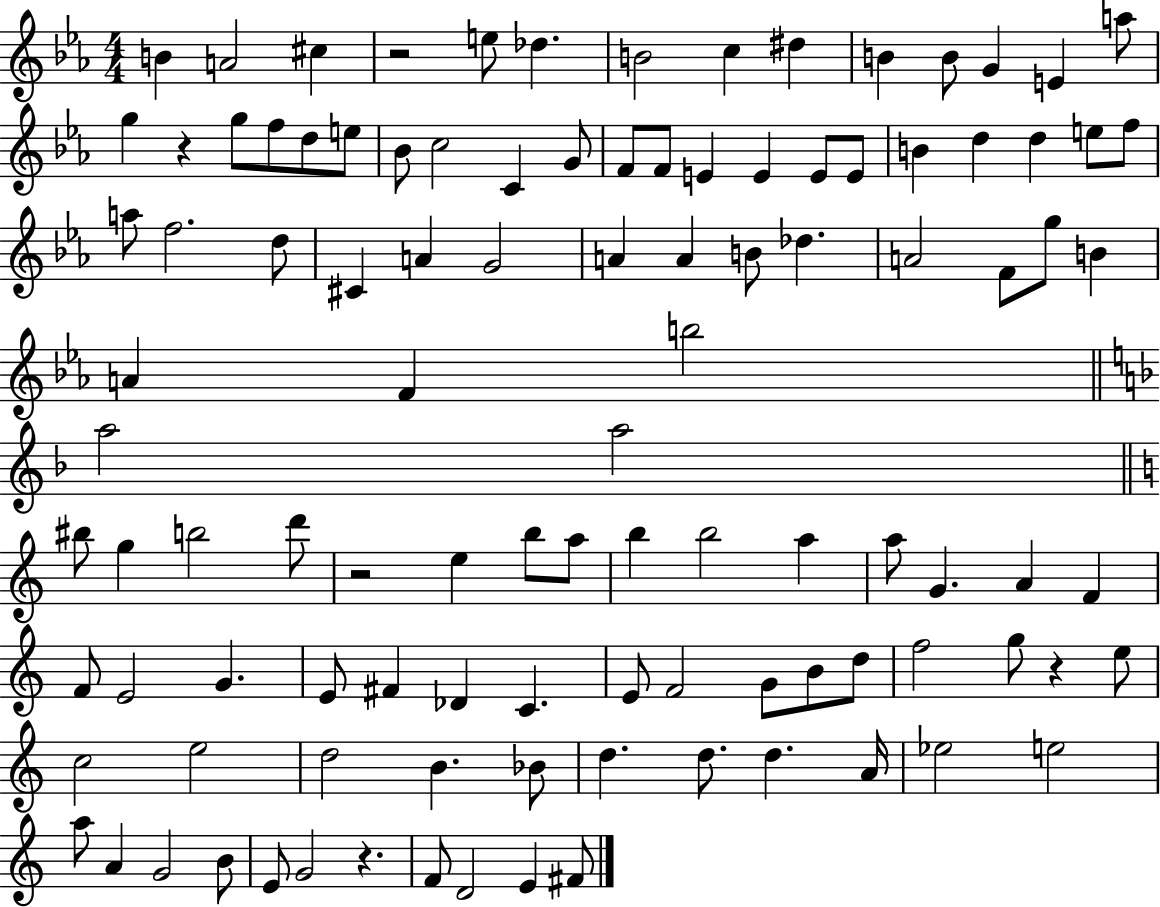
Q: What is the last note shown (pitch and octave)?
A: F#4